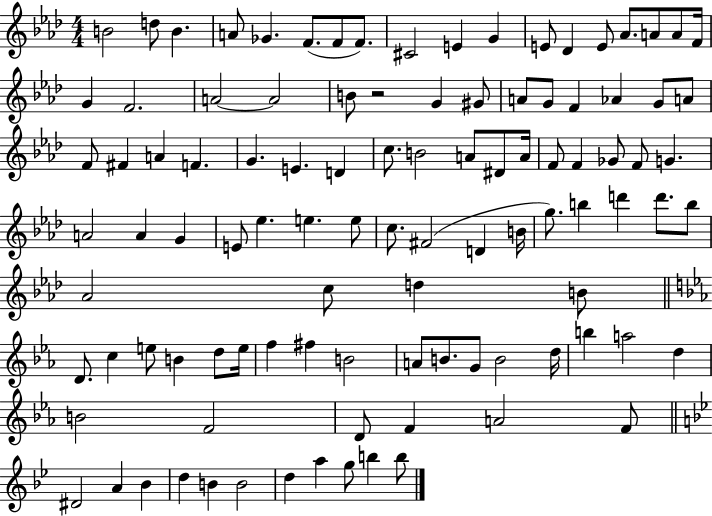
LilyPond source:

{
  \clef treble
  \numericTimeSignature
  \time 4/4
  \key aes \major
  b'2 d''8 b'4. | a'8 ges'4. f'8.( f'8 f'8.) | cis'2 e'4 g'4 | e'8 des'4 e'8 aes'8. a'8 a'8 f'16 | \break g'4 f'2. | a'2~ a'2 | b'8 r2 g'4 gis'8 | a'8 g'8 f'4 aes'4 g'8 a'8 | \break f'8 fis'4 a'4 f'4. | g'4. e'4. d'4 | c''8. b'2 a'8 dis'8 a'16 | f'8 f'4 ges'8 f'8 g'4. | \break a'2 a'4 g'4 | e'8 ees''4. e''4. e''8 | c''8. fis'2( d'4 b'16 | g''8.) b''4 d'''4 d'''8. b''8 | \break aes'2 c''8 d''4 b'8 | \bar "||" \break \key ees \major d'8. c''4 e''8 b'4 d''8 e''16 | f''4 fis''4 b'2 | a'8 b'8. g'8 b'2 d''16 | b''4 a''2 d''4 | \break b'2 f'2 | d'8 f'4 a'2 f'8 | \bar "||" \break \key g \minor dis'2 a'4 bes'4 | d''4 b'4 b'2 | d''4 a''4 g''8 b''4 b''8 | \bar "|."
}